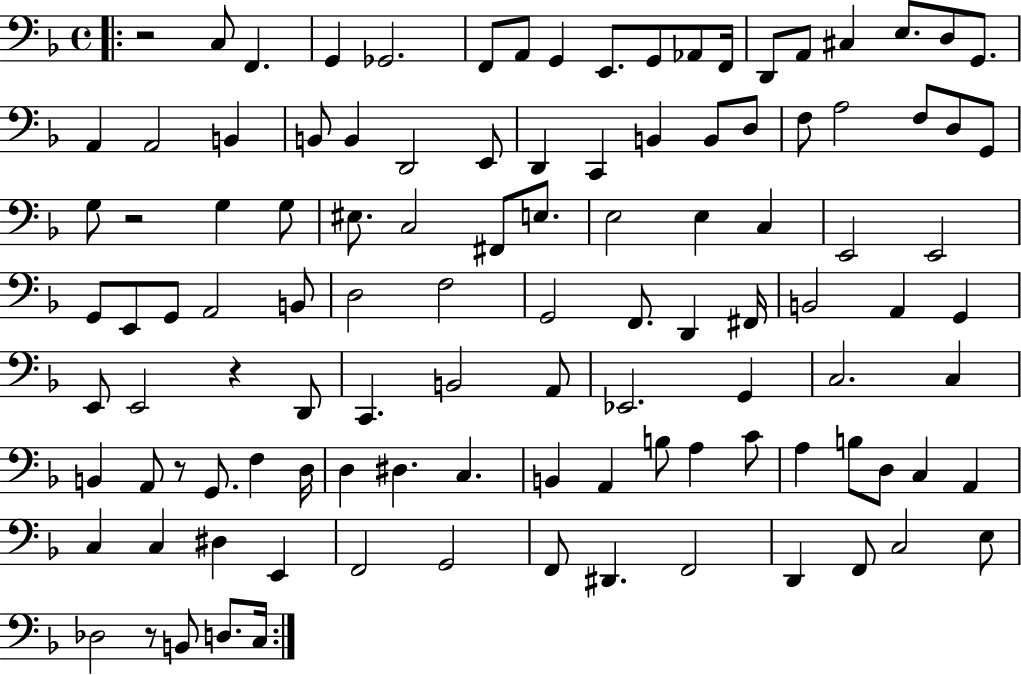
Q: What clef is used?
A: bass